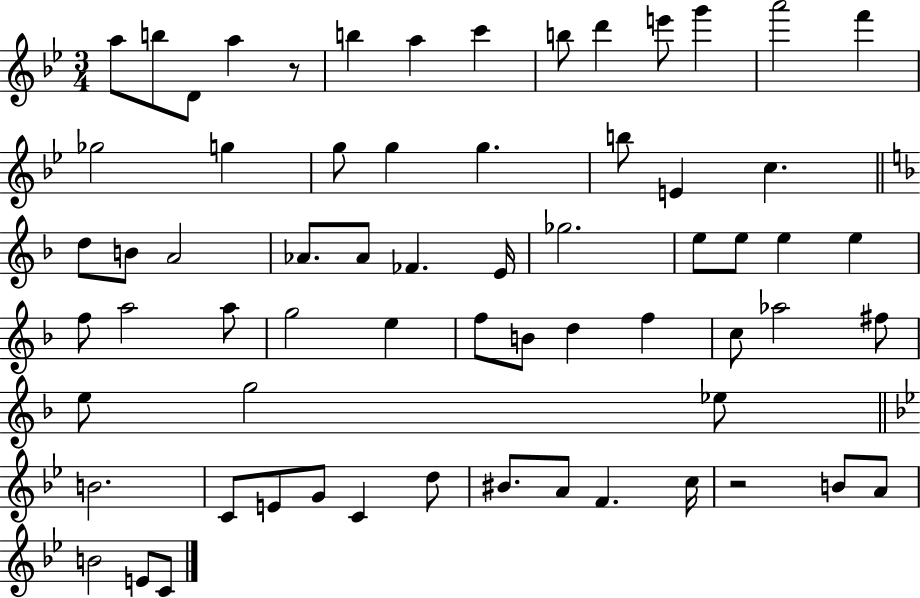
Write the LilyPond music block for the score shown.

{
  \clef treble
  \numericTimeSignature
  \time 3/4
  \key bes \major
  a''8 b''8 d'8 a''4 r8 | b''4 a''4 c'''4 | b''8 d'''4 e'''8 g'''4 | a'''2 f'''4 | \break ges''2 g''4 | g''8 g''4 g''4. | b''8 e'4 c''4. | \bar "||" \break \key f \major d''8 b'8 a'2 | aes'8. aes'8 fes'4. e'16 | ges''2. | e''8 e''8 e''4 e''4 | \break f''8 a''2 a''8 | g''2 e''4 | f''8 b'8 d''4 f''4 | c''8 aes''2 fis''8 | \break e''8 g''2 ees''8 | \bar "||" \break \key bes \major b'2. | c'8 e'8 g'8 c'4 d''8 | bis'8. a'8 f'4. c''16 | r2 b'8 a'8 | \break b'2 e'8 c'8 | \bar "|."
}